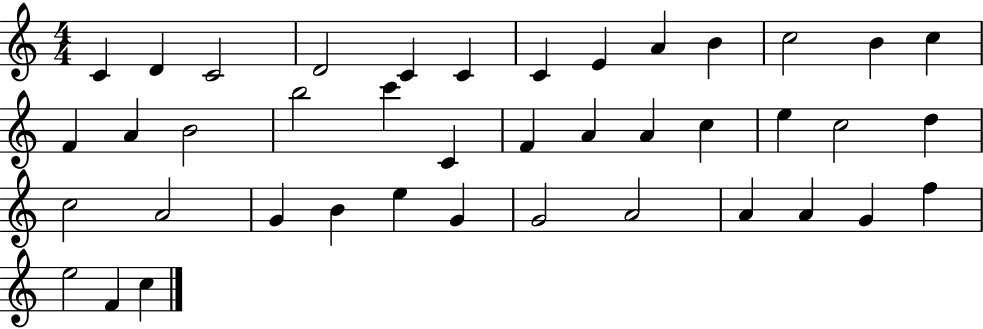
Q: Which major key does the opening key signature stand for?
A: C major